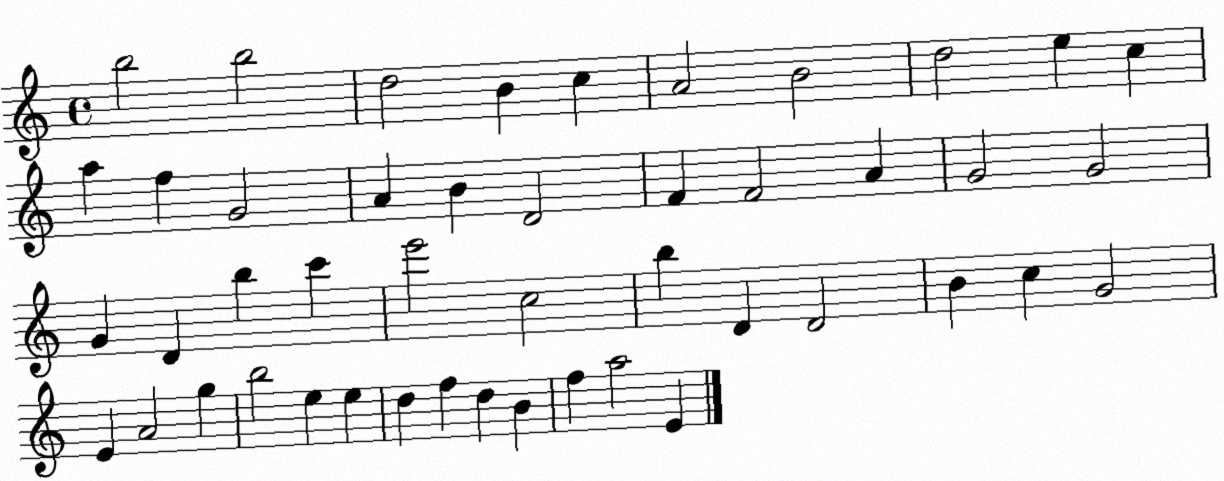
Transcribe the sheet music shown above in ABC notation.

X:1
T:
M:C
L:1/8
K:C
b4 b4 | d4 B2 c2 | A4 B4 | d4 e2 c2 |
a2 f2 G4 | A2 B2 D4 | F2 F4 A2 | G4 G4 |
G2 D2 b2 c'2 | e'4 c4 | b2 D2 D4 | B2 c2 G4 |
E2 A4 g2 | b4 e2 e2 | d2 f2 d2 B2 | f2 a4 E2 |]